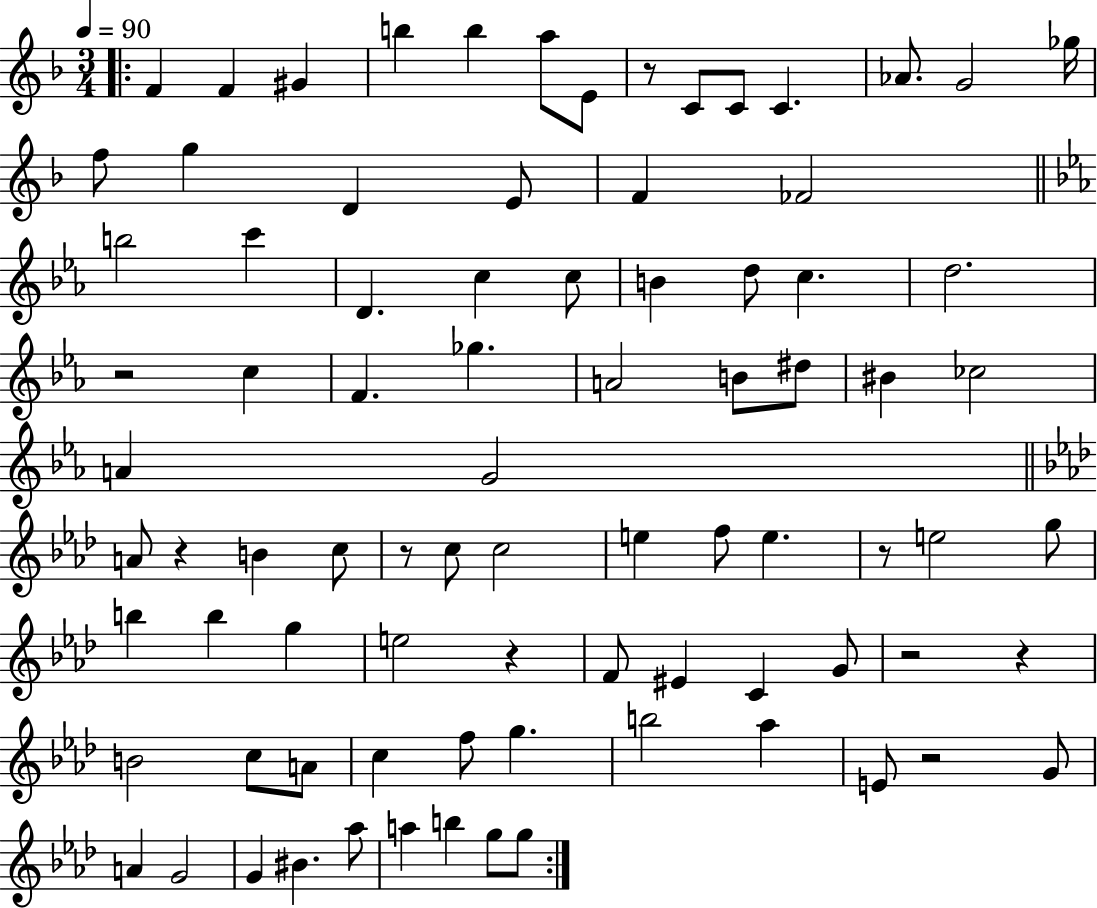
F4/q F4/q G#4/q B5/q B5/q A5/e E4/e R/e C4/e C4/e C4/q. Ab4/e. G4/h Gb5/s F5/e G5/q D4/q E4/e F4/q Fb4/h B5/h C6/q D4/q. C5/q C5/e B4/q D5/e C5/q. D5/h. R/h C5/q F4/q. Gb5/q. A4/h B4/e D#5/e B#4/q Cb5/h A4/q G4/h A4/e R/q B4/q C5/e R/e C5/e C5/h E5/q F5/e E5/q. R/e E5/h G5/e B5/q B5/q G5/q E5/h R/q F4/e E#4/q C4/q G4/e R/h R/q B4/h C5/e A4/e C5/q F5/e G5/q. B5/h Ab5/q E4/e R/h G4/e A4/q G4/h G4/q B#4/q. Ab5/e A5/q B5/q G5/e G5/e